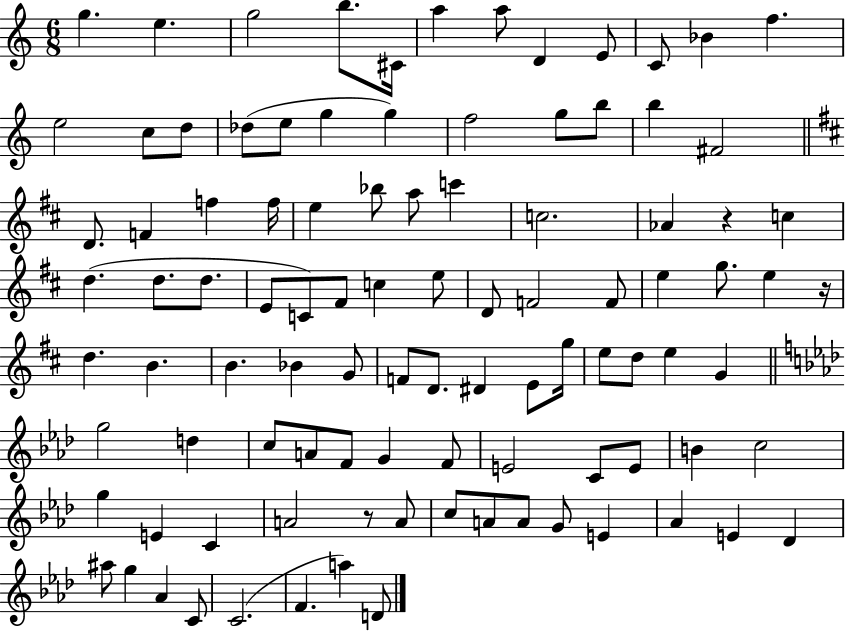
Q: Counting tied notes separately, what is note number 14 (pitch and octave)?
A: C5